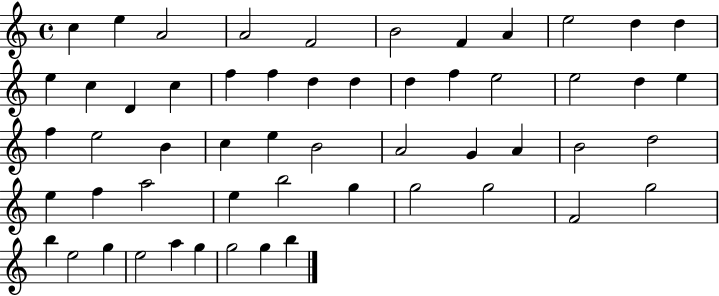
C5/q E5/q A4/h A4/h F4/h B4/h F4/q A4/q E5/h D5/q D5/q E5/q C5/q D4/q C5/q F5/q F5/q D5/q D5/q D5/q F5/q E5/h E5/h D5/q E5/q F5/q E5/h B4/q C5/q E5/q B4/h A4/h G4/q A4/q B4/h D5/h E5/q F5/q A5/h E5/q B5/h G5/q G5/h G5/h F4/h G5/h B5/q E5/h G5/q E5/h A5/q G5/q G5/h G5/q B5/q